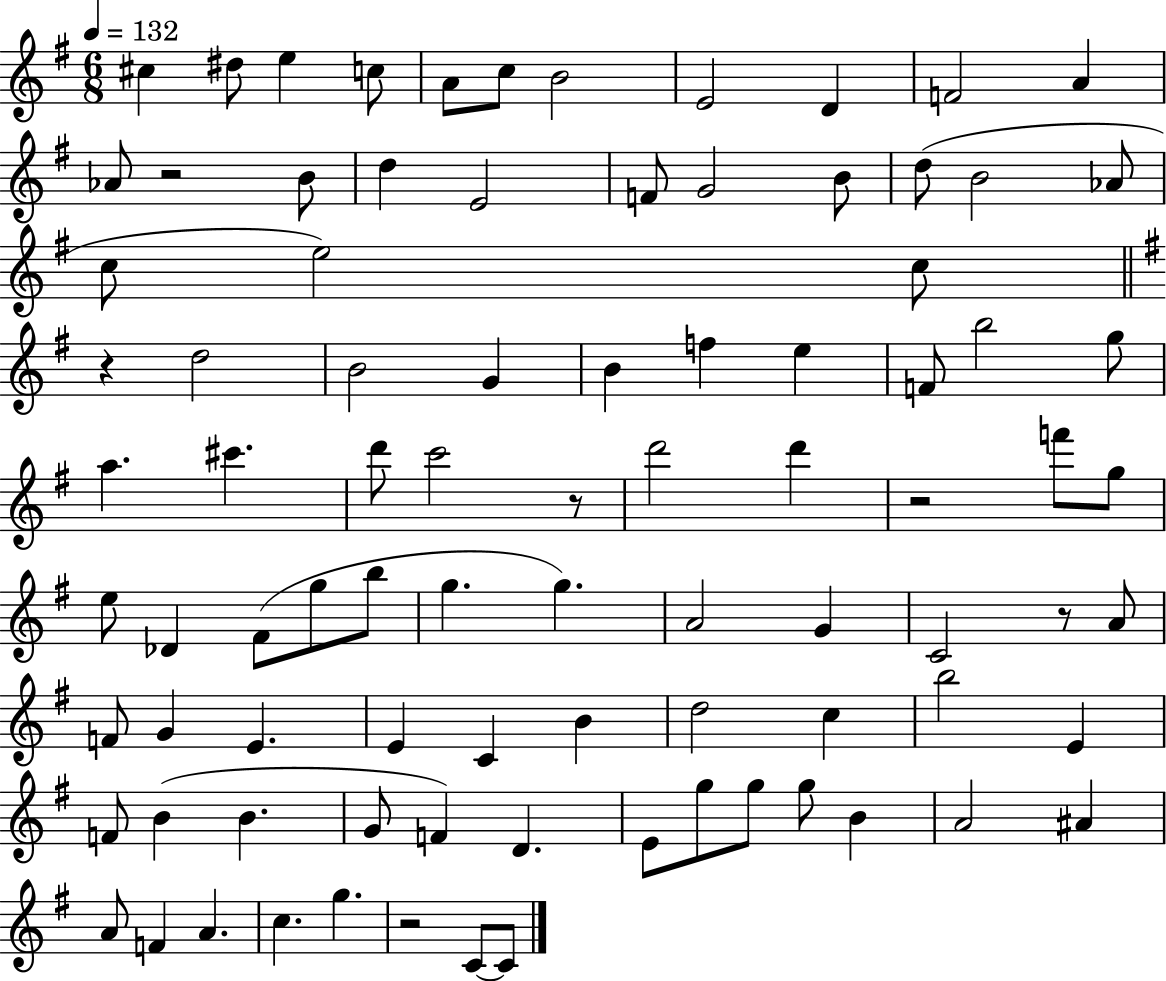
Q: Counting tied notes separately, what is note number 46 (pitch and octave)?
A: B5